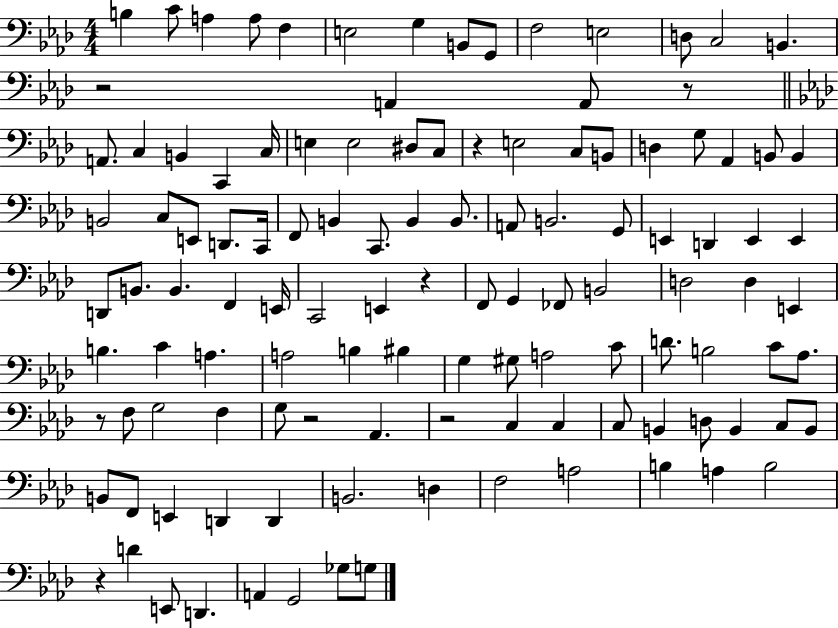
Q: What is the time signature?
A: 4/4